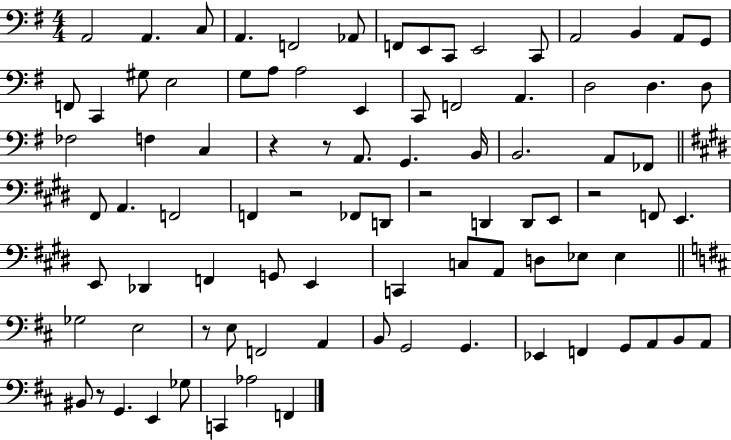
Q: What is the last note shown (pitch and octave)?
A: F2